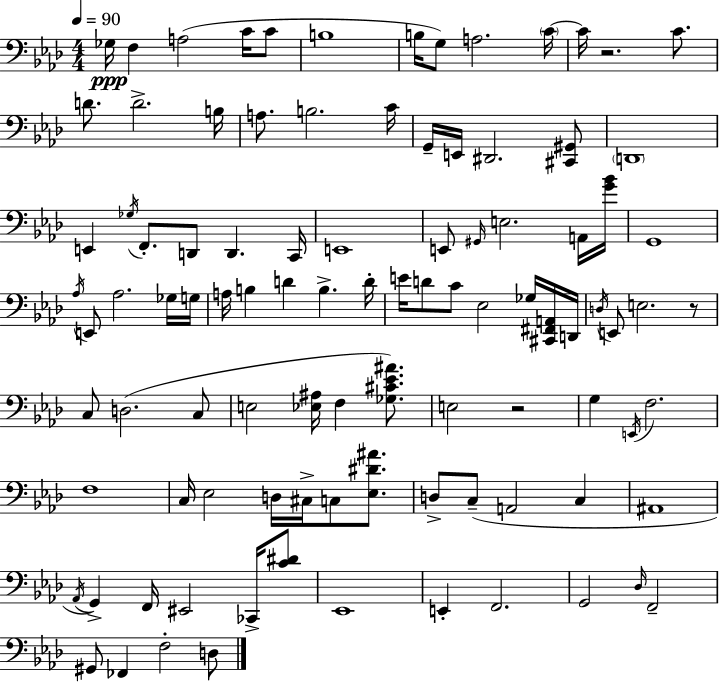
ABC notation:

X:1
T:
M:4/4
L:1/8
Q:1/4=90
K:Fm clef=bass
!ppp!_G,/2 F,2 (=A,4 C/2 C | =B,8 | =B,/2 G,) =A,6 C/2- | C/2 z6 C3/2 |
=D3/2 !accent!=D6 =B,/2 | =A,3/2 =B,6 C/2 | !tenuto!G,,/2 =E,,/2 ^D,,6 [^C,,^G,,] | =D,,8 |
=E,,2 {/_G,/2} .F,,3/2 =D,, =D,,3 C,,/2 | =E,,8 | =E,, {^G,,/2} =E,6 =A,,/2 [=GB]/2 | G,,8 |
{/A,/2} =E,, A,6 _G,/2 =G,/2 | =A,/2 =B,2 =D2 !accent!=B,3 .=D/2 | =E/2 =D C _E,4 _G,/2 [^C,,^F,,=A,,]/2 =D,,/2 | {/=D,/2} =E,, =E,6 z |
C, (=D,6 C, | =E,4 [_E,^A,]/2 F,2 [_G,^C_E^A]3/2) | =E,4 z4 | G,2 {/=E,,/2} F,6 |
F,8 | C,/2 E,4 =D,/2 !accent!^C,/2 =C, [E,^D^A]3/2 | !accent!=D, (!tenuto!C, =A,,4 C,2 | ^A,,8 |
{/A,,/2} !accent!G,,2) F,,/2 ^E,,4 !accent!_C,,/2 [=C^D] | E,,8 | .=E,,2 F,,6 | G,,4 {D,/2} !tenuto!F,,4 |
^G,, _F,,2 .=F,4 =D, |]